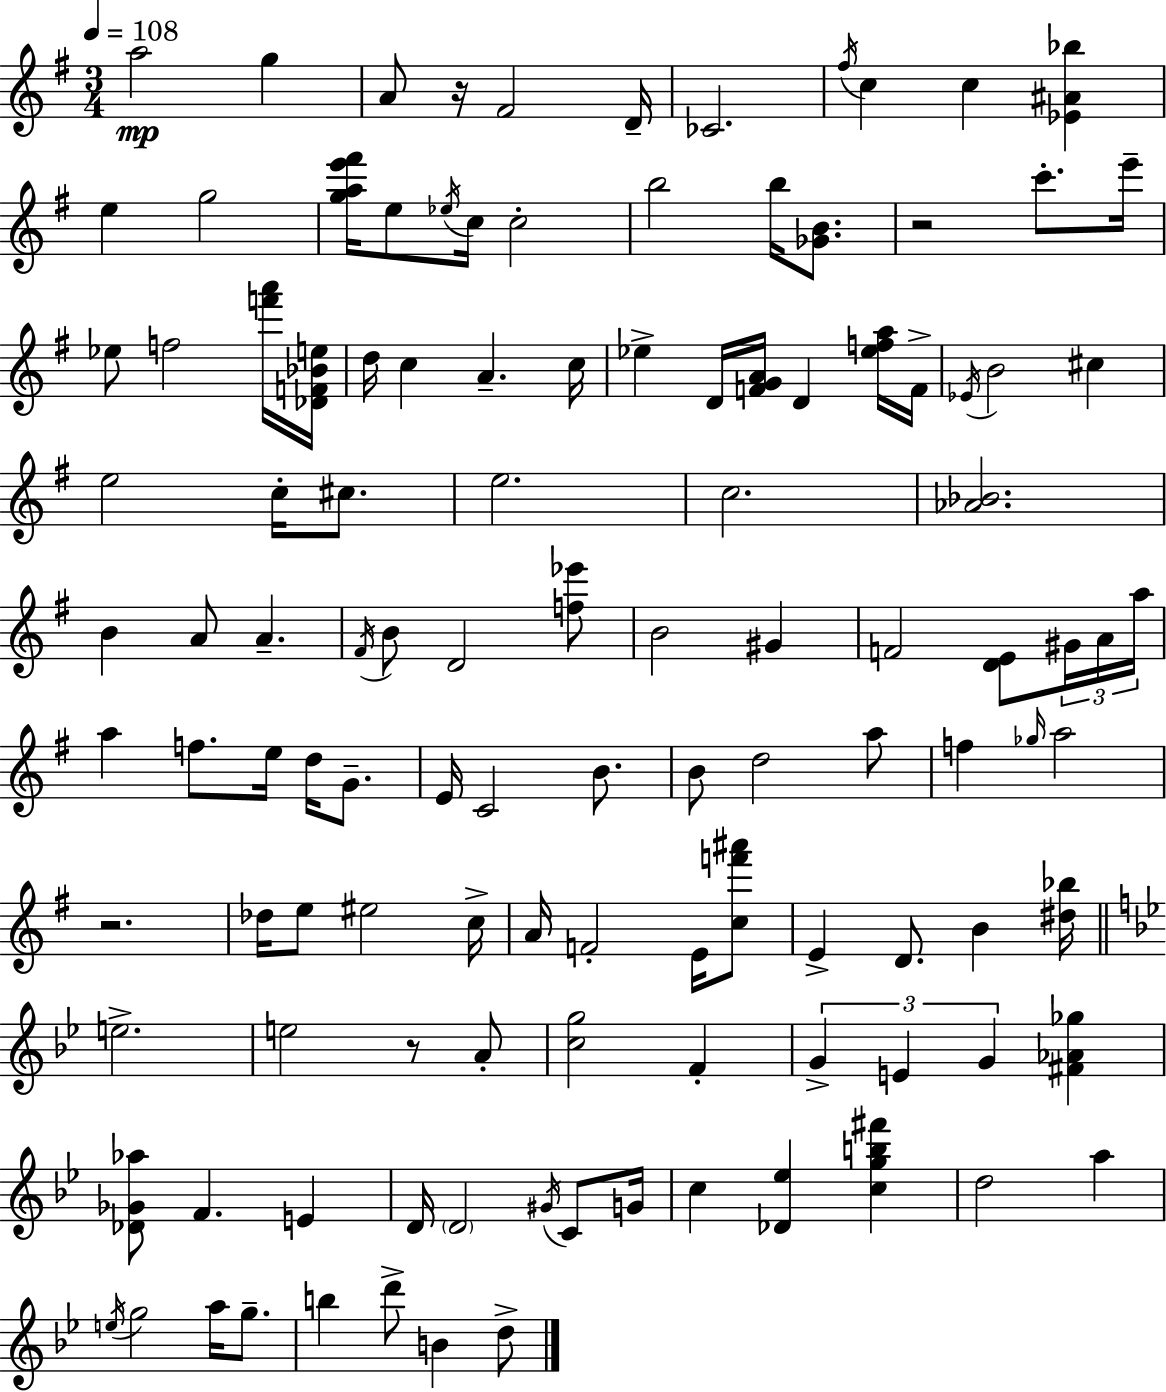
X:1
T:
M:3/4
L:1/8
Q:1/4=108
K:G
!mp!a4 g2 | A z/2 F4 !tenuto!D/2 | _C6 | {/f/2} c2 c2 [_E^A_b]2 |
e2 g4 | [gae'f']/2 e {/_e/2} c/2 .c4 | b4 b/2 [_GB]3/2 | z4 .c'3/2 !tenuto!e'/2 |
_e =f4 [=f'a']/2 [_D=F_B=e]/2 | d/2 c2 !tenuto!A3 c/2 | !accent!_e2 D/2 [=FGA]/2 D2 [_e=fa]/2 !accent!=F/2 | {/_E/2} B4 ^c2 |
e4 .c/2 ^c3/2 | e6 | c6 | [_A_B]6 |
B2 A !tenuto!A3 | {/F/2} B D4 [=f_e'] | B4 ^G2 | =F4 [DE] (3^G/2 A/2 a/2 |
a2 =f3/2 e/2 d/2 !tenuto!G3/2 | E/2 C4 B3/2 | B d4 a | =f2 {_g/2} a4 |
z6 | _d/2 e ^e4 !accent!c/2 | A/2 .=F4 E/2 [c=f'^a'] | !accent!E2 D3/2 B2 [^d_b]/2 ||
K:Bb
!accent!=e6 | =e4 z .A | [cg]4 .F2 | (3!accent!G2 =E2 G2 [^F_A_g]2 |
[_D_G_a] F3 =E2 | D/2 D4 {/^G/2} C =G/2 | c2 [_De]2 [cg=b^f']2 | d4 a2 |
{/=e/2} g4 a/2 !tenuto!g3/2 | =b2 !accent!d' =B2 !accent!d |]